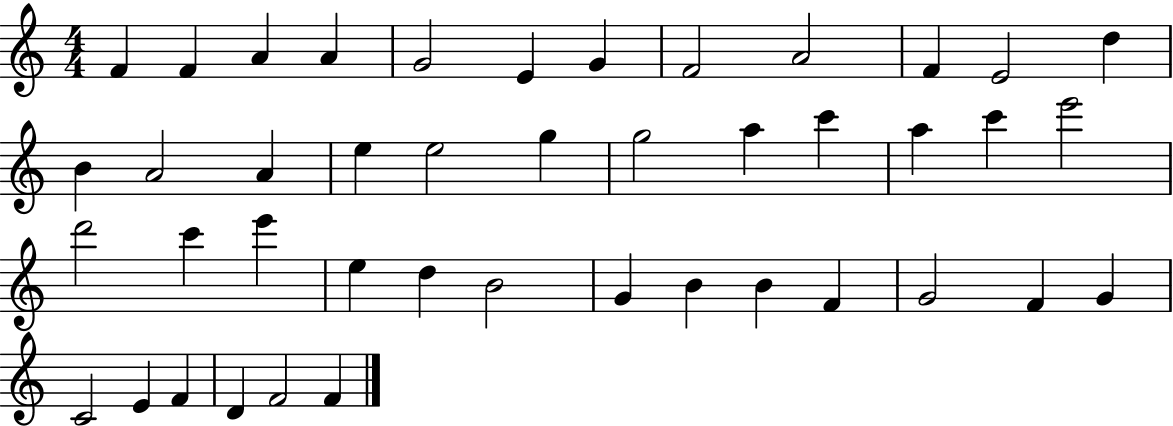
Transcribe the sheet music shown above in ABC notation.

X:1
T:
M:4/4
L:1/8
K:C
F2 F2 A2 A2 | G4 E2 G2 | F4 A4 | F2 E4 d2 |
B2 A4 A2 | e2 e4 g2 | g4 a2 c'2 | a2 c'2 e'4 |
d'4 c'2 e'2 | e2 d2 B4 | G2 B2 B2 F2 | G4 F2 G2 |
C4 E2 F2 | D2 F4 F2 |]